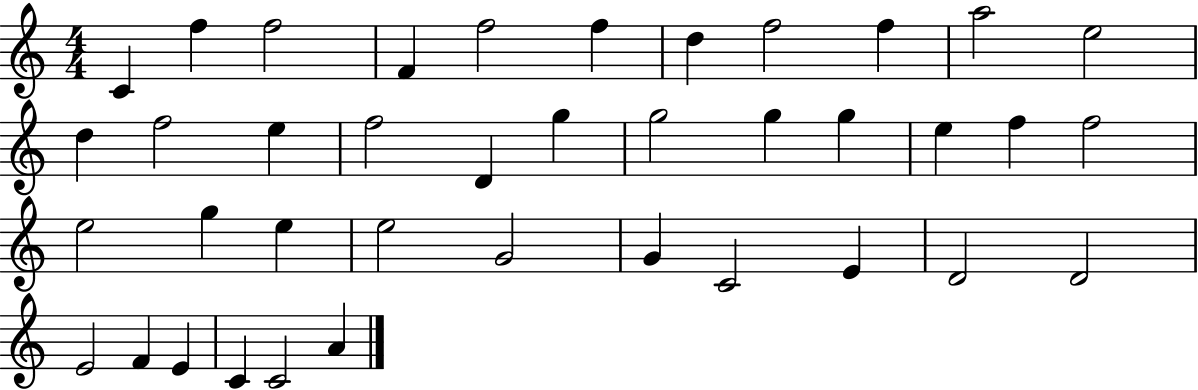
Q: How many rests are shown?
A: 0